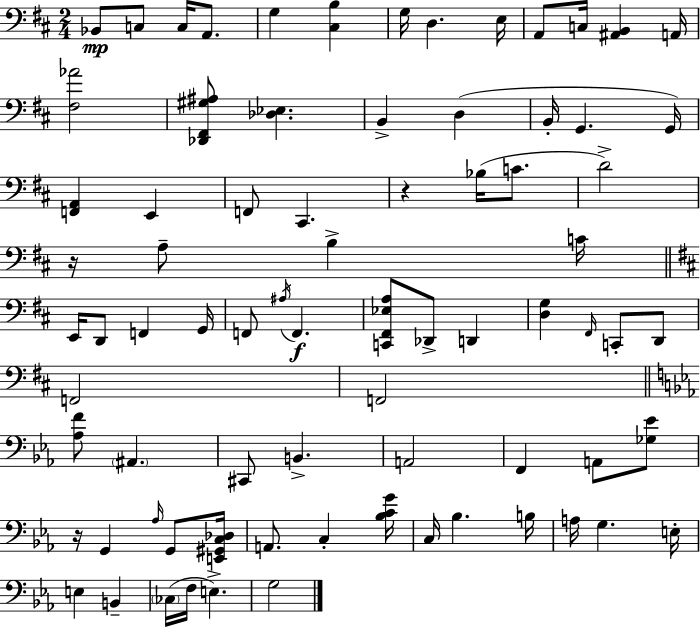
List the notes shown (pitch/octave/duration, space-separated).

Bb2/e C3/e C3/s A2/e. G3/q [C#3,B3]/q G3/s D3/q. E3/s A2/e C3/s [A#2,B2]/q A2/s [F#3,Ab4]/h [Db2,F#2,G#3,A#3]/e [Db3,Eb3]/q. B2/q D3/q B2/s G2/q. G2/s [F2,A2]/q E2/q F2/e C#2/q. R/q Bb3/s C4/e. D4/h R/s A3/e B3/q C4/s E2/s D2/e F2/q G2/s F2/e {A#3/s} F2/q. [C2,F#2,Eb3,A3]/e Db2/e D2/q [D3,G3]/q {F#2/s} C2/e D2/e F2/h F2/h [Ab3,F4]/e A#2/q. C#2/e B2/q. A2/h F2/q A2/e [Gb3,Eb4]/e R/s G2/q {Ab3/s} G2/e [E2,G#2,C3,Db3]/s A2/e. C3/q [Bb3,C4,G4]/s C3/s Bb3/q. B3/s A3/s G3/q. E3/s E3/q B2/q Cb3/s F3/s E3/q. G3/h